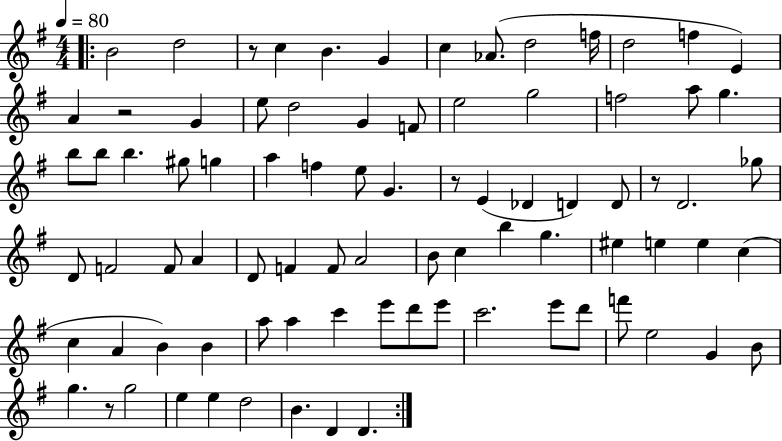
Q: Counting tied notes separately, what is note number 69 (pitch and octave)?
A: E5